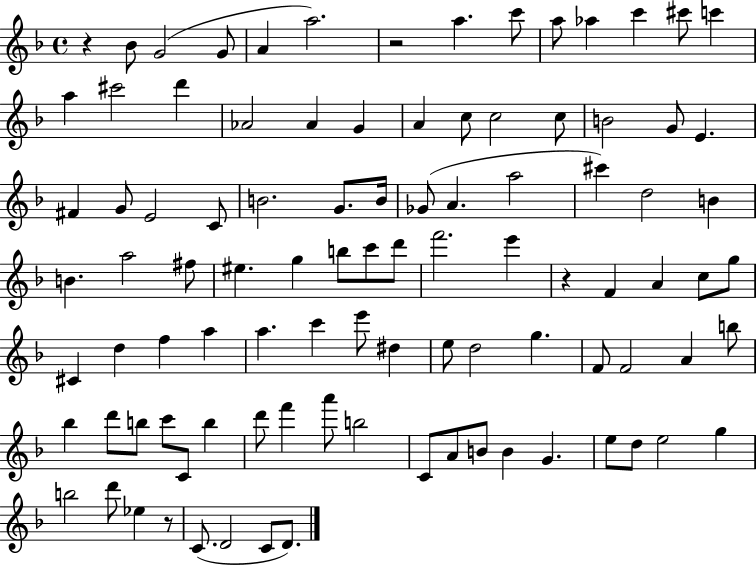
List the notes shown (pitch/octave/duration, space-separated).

R/q Bb4/e G4/h G4/e A4/q A5/h. R/h A5/q. C6/e A5/e Ab5/q C6/q C#6/e C6/q A5/q C#6/h D6/q Ab4/h Ab4/q G4/q A4/q C5/e C5/h C5/e B4/h G4/e E4/q. F#4/q G4/e E4/h C4/e B4/h. G4/e. B4/s Gb4/e A4/q. A5/h C#6/q D5/h B4/q B4/q. A5/h F#5/e E#5/q. G5/q B5/e C6/e D6/e F6/h. E6/q R/q F4/q A4/q C5/e G5/e C#4/q D5/q F5/q A5/q A5/q. C6/q E6/e D#5/q E5/e D5/h G5/q. F4/e F4/h A4/q B5/e Bb5/q D6/e B5/e C6/e C4/e B5/q D6/e F6/q A6/e B5/h C4/e A4/e B4/e B4/q G4/q. E5/e D5/e E5/h G5/q B5/h D6/e Eb5/q R/e C4/e. D4/h C4/e D4/e.